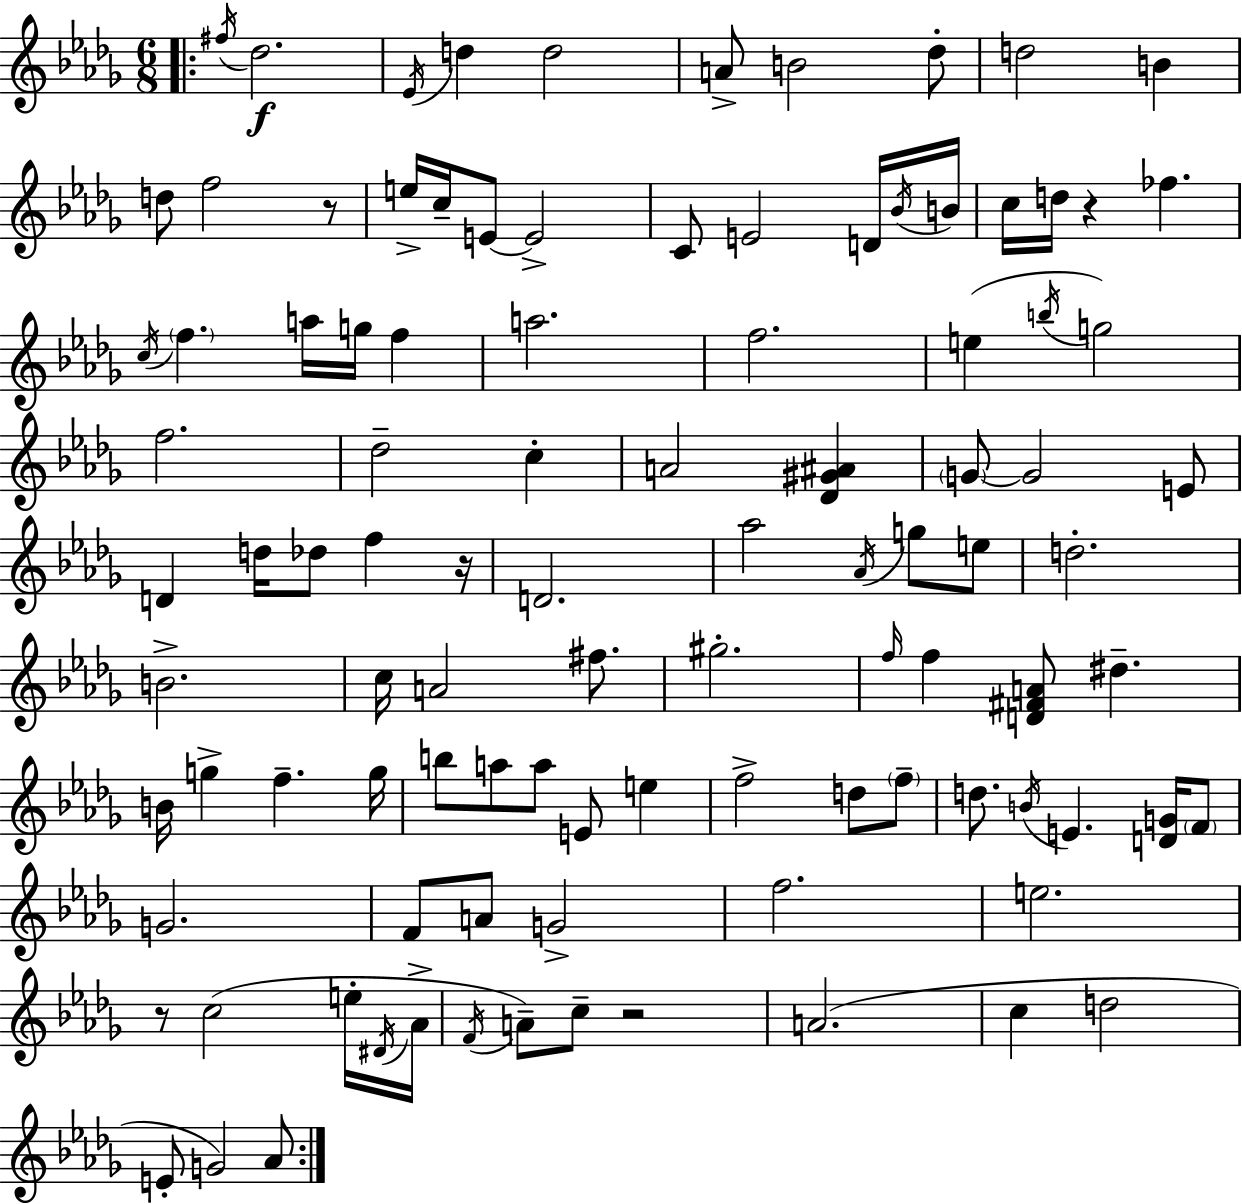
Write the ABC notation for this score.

X:1
T:
M:6/8
L:1/8
K:Bbm
|: {/^f/2} !f!d6 | {/E/2} =d2 =d4 | !accent!=A =B4 .d | =d4 =B2 |
=d f4 z | !accent!=e/2 !tenuto!c/2 =E- !accent!=E4 | C =E4 =D/2 {/B/2} =B/2 | c/2 =d/2 z2 _f3 |
{/c/2} f3 =a/2 =g/2 f2 | =a6 | f6 | (=e2 {/=b/2} =g4) |
f6 | !tenuto!d4 .c2 | =A4 [D^G^A]2 | =G- =G4 =E |
=D2 =d/2 _d f2 z/2 | =D6 | a4 {/A/2} =g =e | .=d6 |
!accent!=B6 | c/2 =A4 ^f3/2 | .^g6 | {f/2} f2 [=D^F=A] !tenuto!^d3 |
=B/2 !accent!=g2 !tenuto!f3 =g/2 | =b =a =a =E =e2 | !accent!f4 =d !tenuto!f | =d3/2 {/=B/2} =E3 [=D=G]/2 F |
=G6 | F =A !accent!=G4 | f6 | =e6 |
z (c4 .=e/2 {/^D/2} !accent!A/2 | {/F/2} !tenuto!=A) !tenuto!c z4 | (=A6 | c2 =d4 |
.=E =G4) A :|